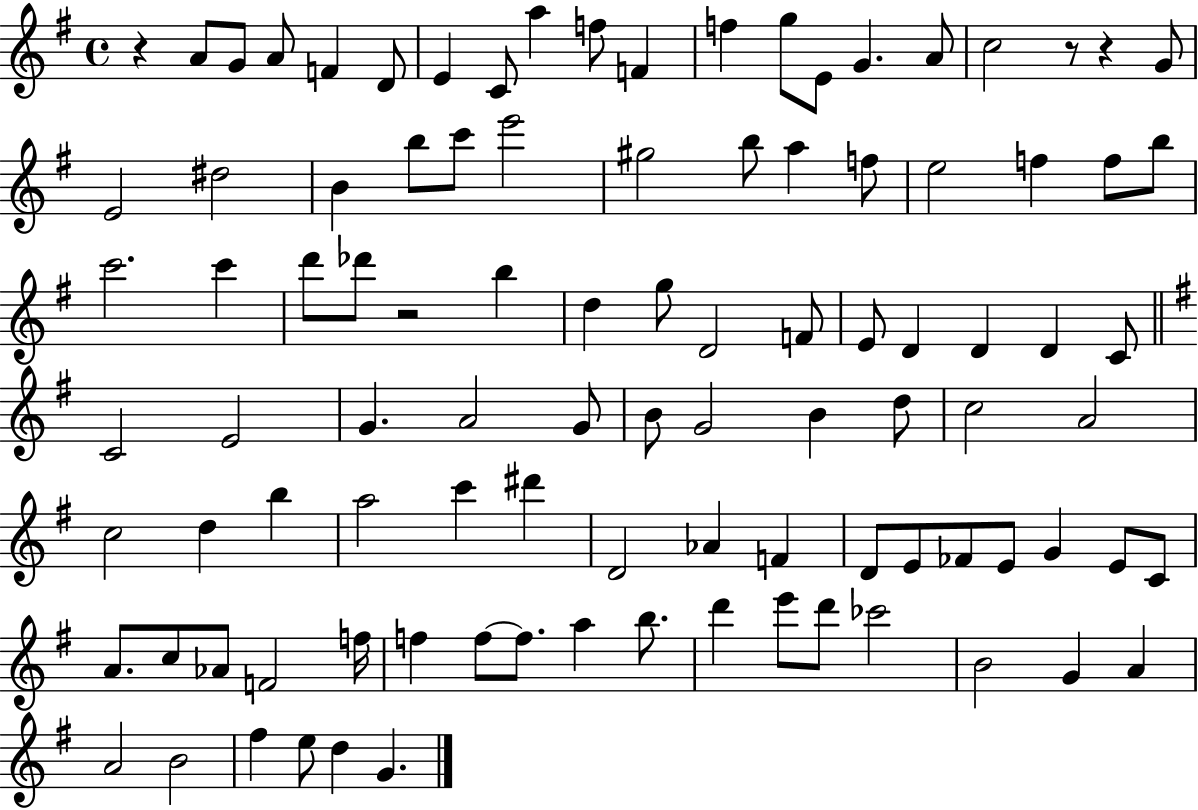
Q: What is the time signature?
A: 4/4